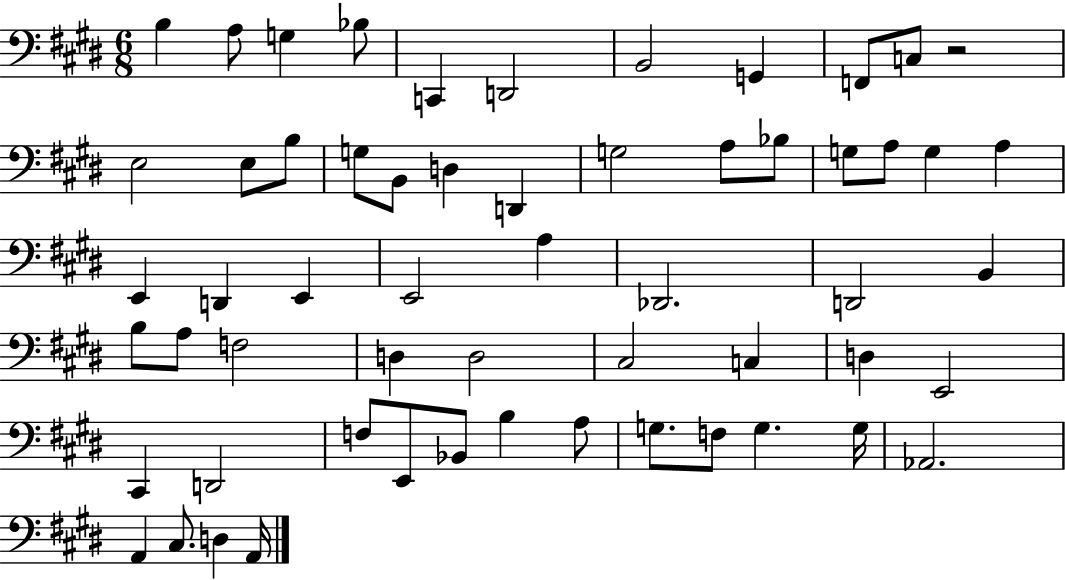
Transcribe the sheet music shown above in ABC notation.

X:1
T:
M:6/8
L:1/8
K:E clef=bass
B,2 A, =G,2 _B, | =C,,2 =D,,4 | B,,4 =G,,2 | =F,, =C, z4 |
E,4 E, B, | =G, B,, =D,2 =D,,2 | =G,4 A, _B, | =G, A, =G,2 A,2 |
E,,2 =D,,2 E,,2 | E,,4 A,2 | _D,,6 | =D,,4 B,,2 |
B, A, =F,4 | =D,2 =D,4 | C,4 =C,2 | =D,2 E,,4 |
C,,2 =D,,4 | =F, E,, _B,, =B,2 A, | =G,3/2 =F, =G,3 =G,/2 | _A,,6 |
A,,2 C,3/2 =D,2 A,,/2 |]